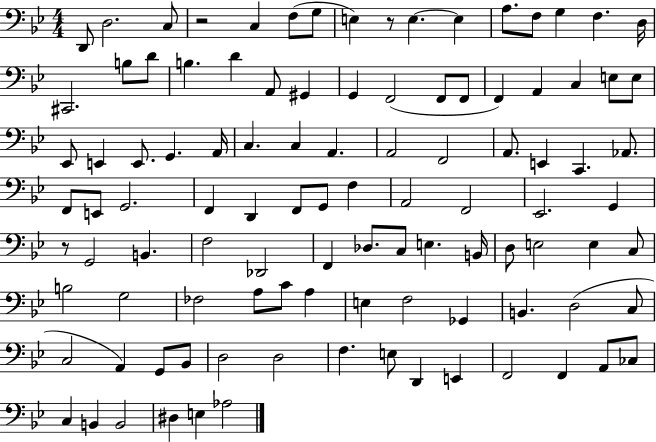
X:1
T:
M:4/4
L:1/8
K:Bb clef=bass
D,, D,6 C, | z4 C,2 (F, G, | =E,2) z =E,3- =E,2 | A,3/2 F, G,2 F,3 D,/2 |
^C,,6 =B, D | =B,3 D2 A,, ^G,,2 | G,,2 (F,,4 F,, F,, | F,,2) A,,2 C,2 =E, =E, |
E,, =E,,2 =E,,3/2 G,,3 A,,/2 | C,3 C,2 A,,3 | A,,4 F,,4 | A,,3/2 =E,,2 C,,3 _A,,3/2 |
F,, =E,, G,,6 | F,,2 D,,2 F,, G,, F,2 | A,,4 F,,4 | E,,6 G,,2 |
z G,,4 =B,,3 | F,4 _D,,4 | F,,2 _D,3/2 C, =E,3 =B,,/2 | D, =E,4 =E,2 C, |
=B,4 G,4 | _F,4 A, C A,2 | =E,2 F,4 _G,,2 | =B,,3 (D,4 C, |
C,4 A,,2) G,, B,, | D,4 D,4 | F,3 =E, D,,2 =E,,2 | F,,4 F,,2 A,, _C, |
C,2 =B,,2 =B,,4 | ^D,2 =E,2 _A,4 |]